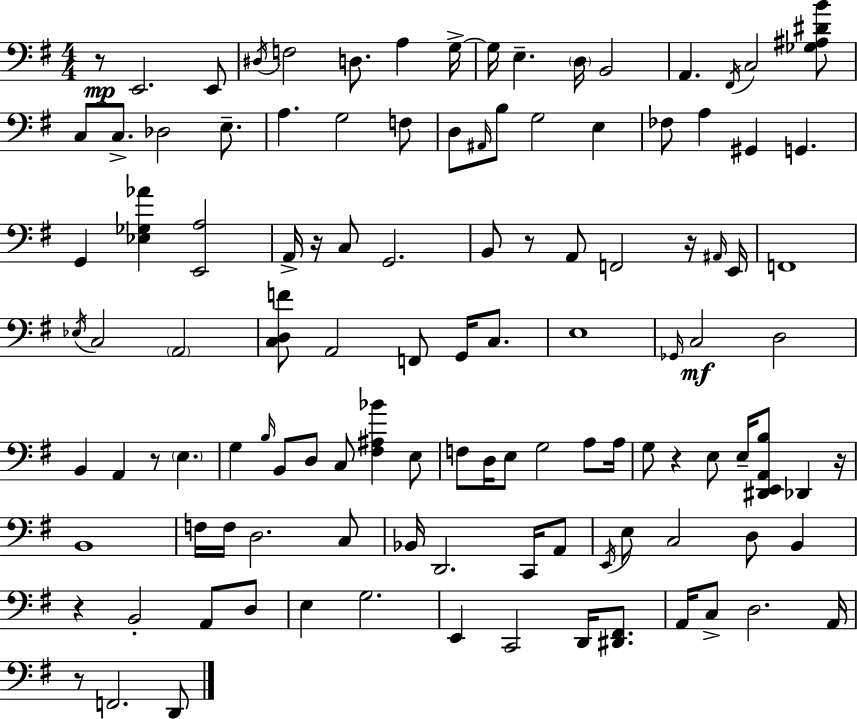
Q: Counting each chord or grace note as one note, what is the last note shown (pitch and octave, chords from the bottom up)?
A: D2